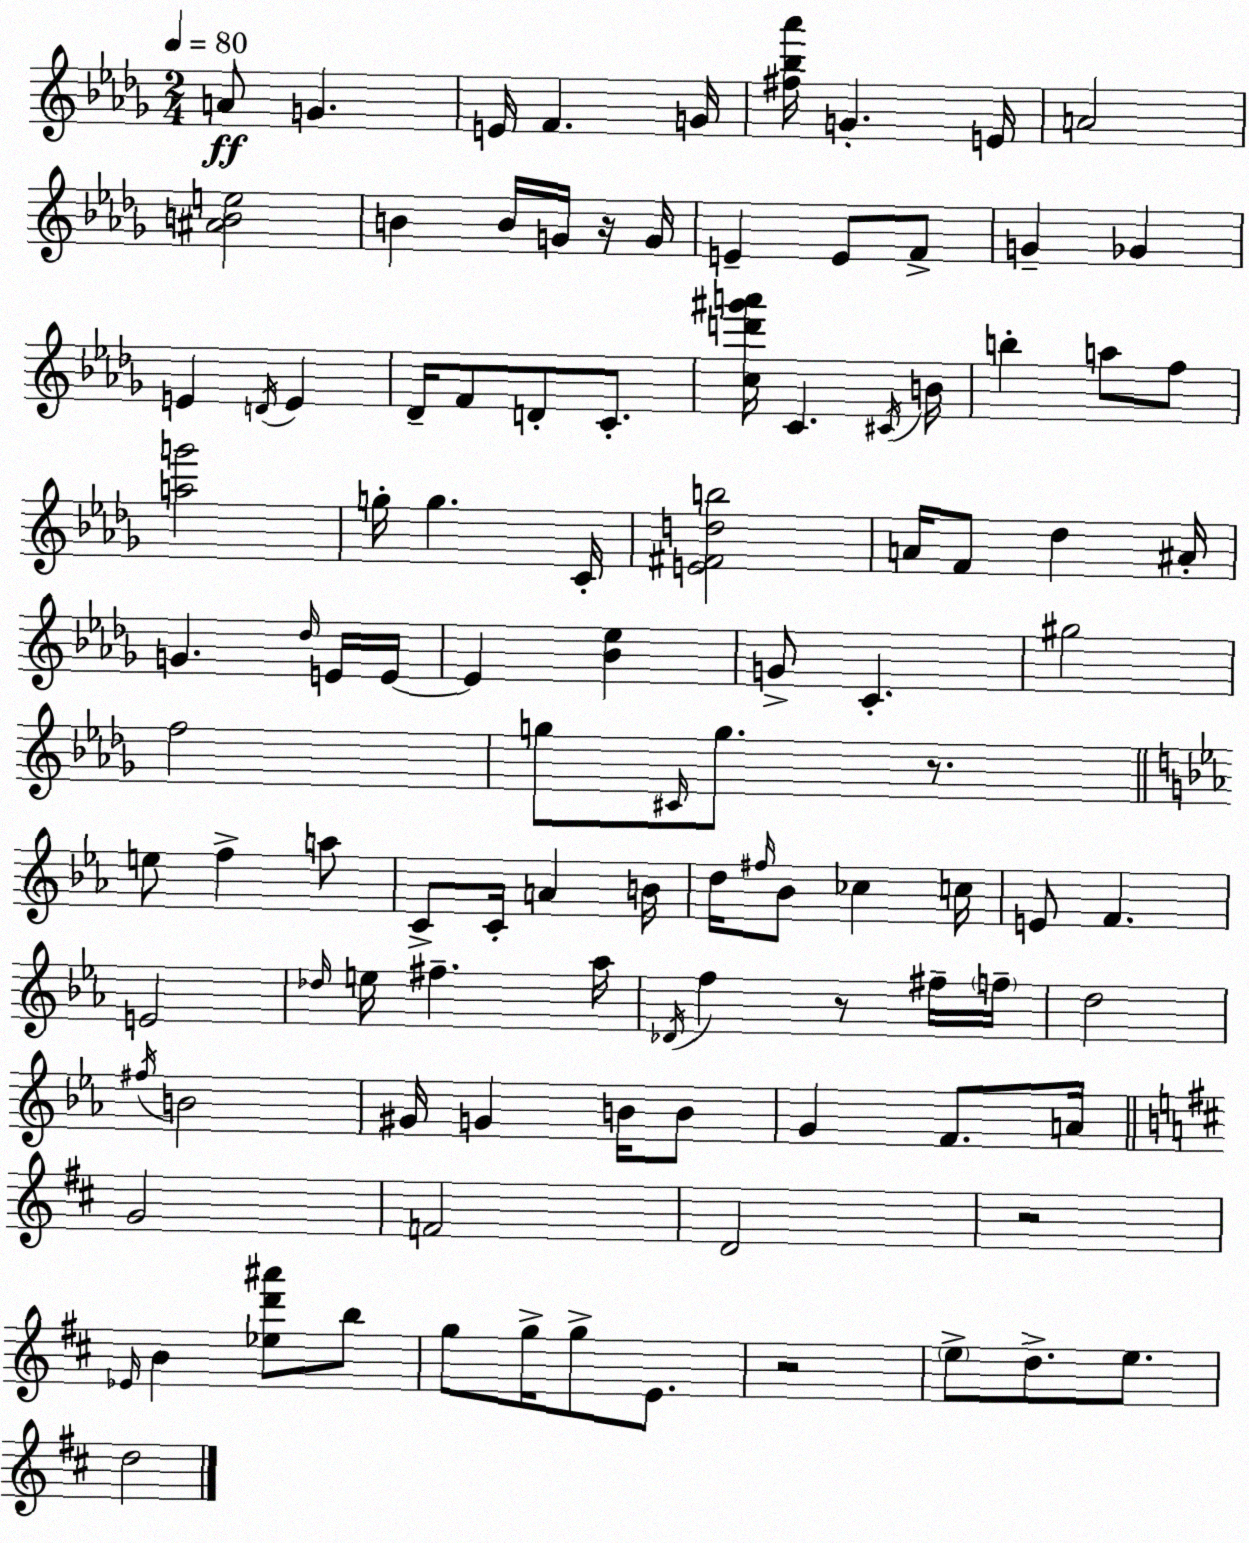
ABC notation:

X:1
T:
M:2/4
L:1/8
Q:1/4=80
K:Bbm
!ff!=A =G3 | =E/2 F3 =G/2 | [^fba']/2 .=G3 =E/2 | =A4 |
[^A=B=e]4 | =B2 =B/2 =G/2 z/2 =G/2 | !tenuto!=E2 =E !accent!F | !tenuto!=G2 _G2 |
=E2 {/=D/2} =E2 | !tenuto!D/2 F .=D .C3/2 | [c=d'^g'=a']/2 C3 {/^C/2} =B/2 | .=b2 =a f |
[=a=g']4 | .=g/2 =g3 .C/2 | [=E^F=d=b]4 | =A/2 F d2 .^A/2 |
=G3 {d/2} =E/2 =E/2- | =E2 [B_e]2 | !accent!=G .C3 | ^g4 |
f4 | =g {^C/2} =g3/2 z3/2 ||
K:Cm
=e !accent!f2 =a | !accent!C .C/2 =A2 =B/2 | d/2 {^f/2} B _c2 =c/2 | =E F3 |
=E4 | {_d/2} =e/2 !tenuto!^f3 a/2 | {/_D/2} f2 z !tenuto!^f/2 !tenuto!=f/2 | d4 |
{/^f/2} =B4 | ^G/2 =G2 =B/2 =B | G2 F3/2 =A/2 ||
K:Bm
G4 | =F4 | D4 | z4 |
{_E/2} B2 [_ed'^a'] b | g !accent!g/2 !accent!g E3/2 | z4 | !accent!e !accent!d3/2 e3/2 |
d4 |]